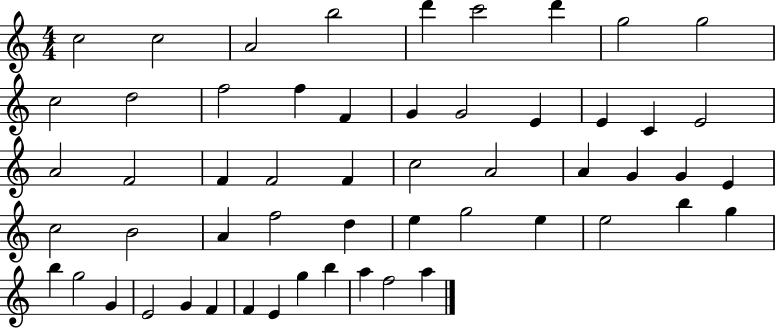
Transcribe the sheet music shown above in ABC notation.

X:1
T:
M:4/4
L:1/8
K:C
c4 c4 | A4 b4 | d'2 c'4 d'2 | g4 g4 |
c4 d4 | f4 f2 F2 | G2 G4 E2 | E2 C2 E4 |
A4 F4 | F2 F4 F2 | c4 A4 | A2 G2 G2 E2 |
c4 B4 | A2 f4 d2 | e2 g4 e2 | e4 b2 g2 |
b2 g4 G2 | E4 G2 F2 | F2 E2 g2 b2 | a2 f4 a2 |]